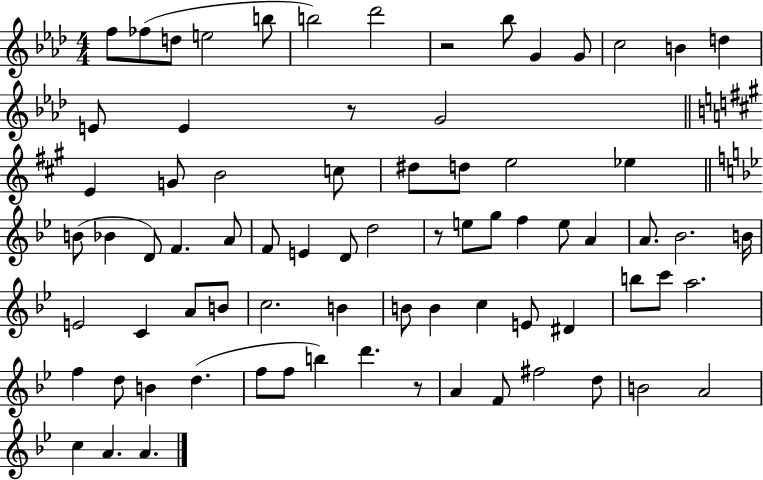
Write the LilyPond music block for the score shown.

{
  \clef treble
  \numericTimeSignature
  \time 4/4
  \key aes \major
  f''8 fes''8( d''8 e''2 b''8 | b''2) des'''2 | r2 bes''8 g'4 g'8 | c''2 b'4 d''4 | \break e'8 e'4 r8 g'2 | \bar "||" \break \key a \major e'4 g'8 b'2 c''8 | dis''8 d''8 e''2 ees''4 | \bar "||" \break \key bes \major b'8( bes'4 d'8) f'4. a'8 | f'8 e'4 d'8 d''2 | r8 e''8 g''8 f''4 e''8 a'4 | a'8. bes'2. b'16 | \break e'2 c'4 a'8 b'8 | c''2. b'4 | b'8 b'4 c''4 e'8 dis'4 | b''8 c'''8 a''2. | \break f''4 d''8 b'4 d''4.( | f''8 f''8 b''4) d'''4. r8 | a'4 f'8 fis''2 d''8 | b'2 a'2 | \break c''4 a'4. a'4. | \bar "|."
}